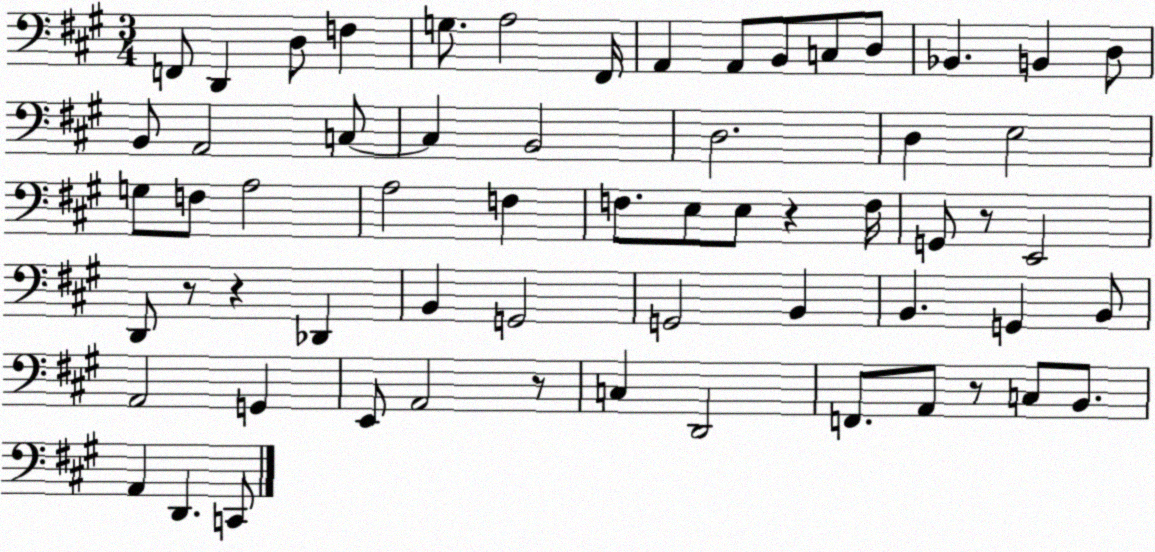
X:1
T:
M:3/4
L:1/8
K:A clef=bass
=F,, D,,2 D, =F,2 | =G,3/2 A,4 F,,/2 | A,,2 A,, B,, =C, D, | _B,,3 =B,,2 D, |
B,, A,,4 =C,- | =C,2 B,,4 | D,6 | D,2 E,4 |
=G, =F, A,4 | A,4 =F,2 | =F,3/2 E, E, z2 =F,/2 | =G,, z E,,4 |
D,, z z2 _D,,2 | B,,2 =G,,4 | =G,,4 B,,2 | B,,3 =G,,2 B,, |
A,,4 =G,,2 | E,, A,,4 z | =C,2 D,,4 | =F,,3/2 A,, z =C, B,,3/2 |
A,,2 D,,3 =C,, |]